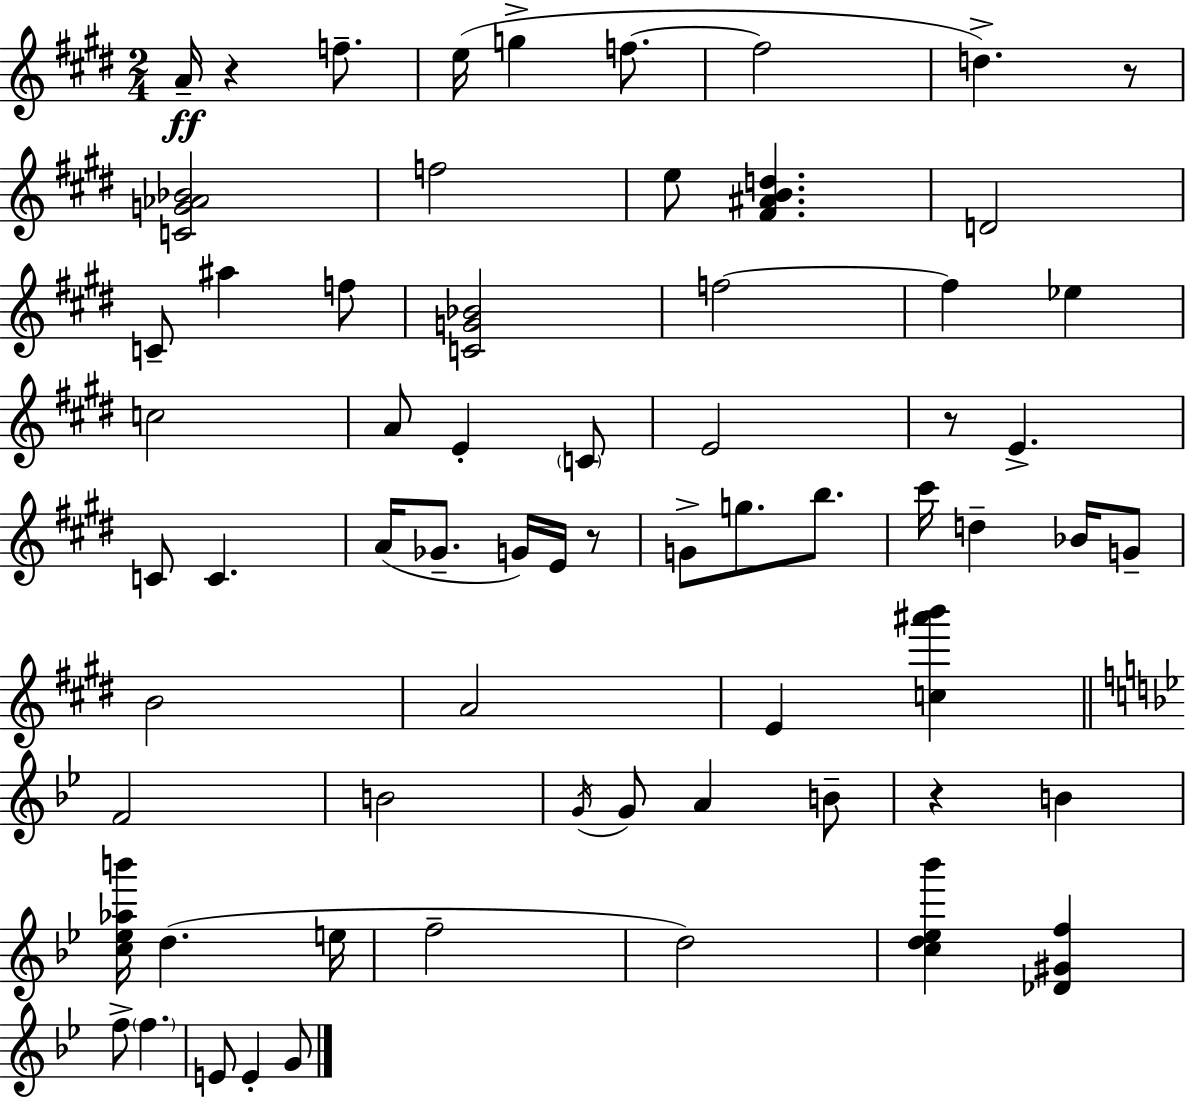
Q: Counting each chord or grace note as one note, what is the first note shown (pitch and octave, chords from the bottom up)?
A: A4